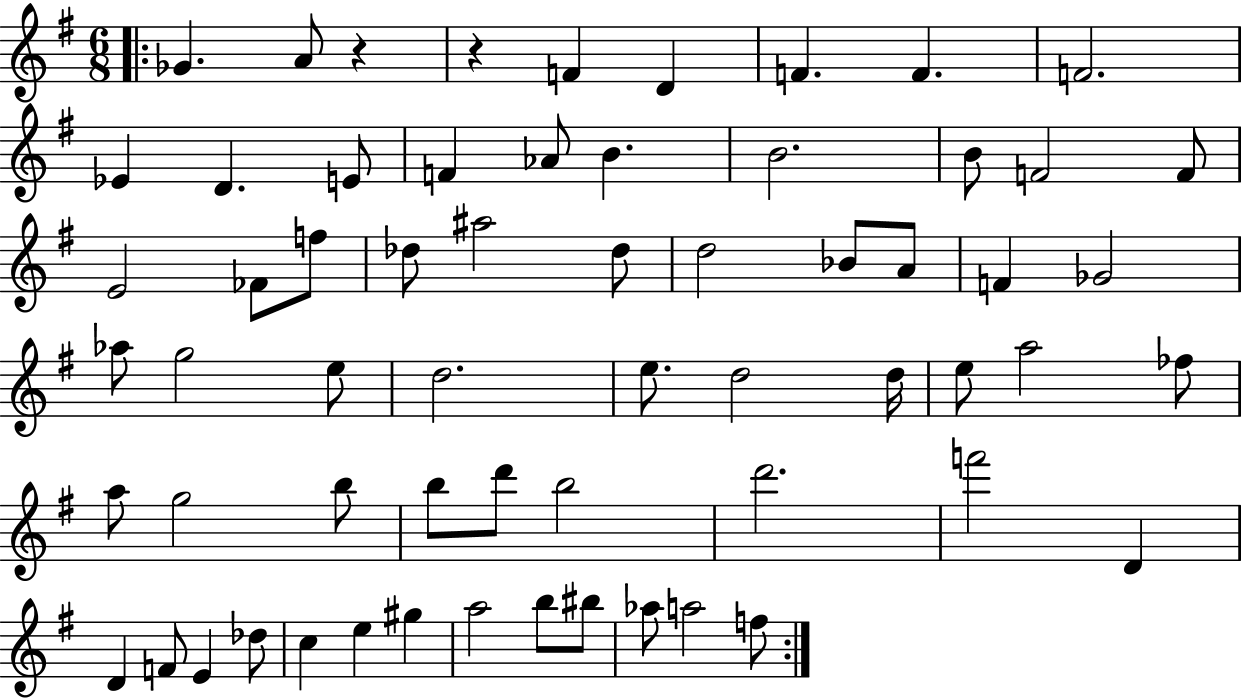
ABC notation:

X:1
T:
M:6/8
L:1/8
K:G
|: _G3 A z2 | z2 =F2 D2 | =F3 =F3 | =F6 |
_E2 D3 =E | =F2 _A B3 | B6 | B =F4 =F |
E4 _F =f | _d ^a4 _d | d4 _B A | =F2 _G4 |
_a g4 e | d6 | e3/2 d4 d/2 | e a4 _f |
a g4 b | b d' b4 | d'6 | =f'4 D2 |
D2 =F E2 _d | c2 e2 ^g2 | a4 b ^b | _a =a4 =f :|